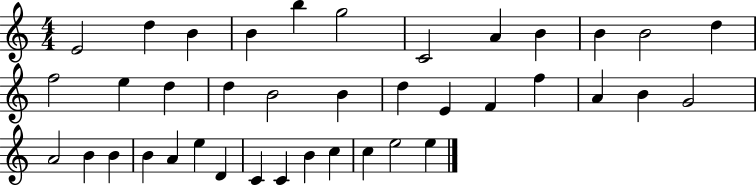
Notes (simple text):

E4/h D5/q B4/q B4/q B5/q G5/h C4/h A4/q B4/q B4/q B4/h D5/q F5/h E5/q D5/q D5/q B4/h B4/q D5/q E4/q F4/q F5/q A4/q B4/q G4/h A4/h B4/q B4/q B4/q A4/q E5/q D4/q C4/q C4/q B4/q C5/q C5/q E5/h E5/q